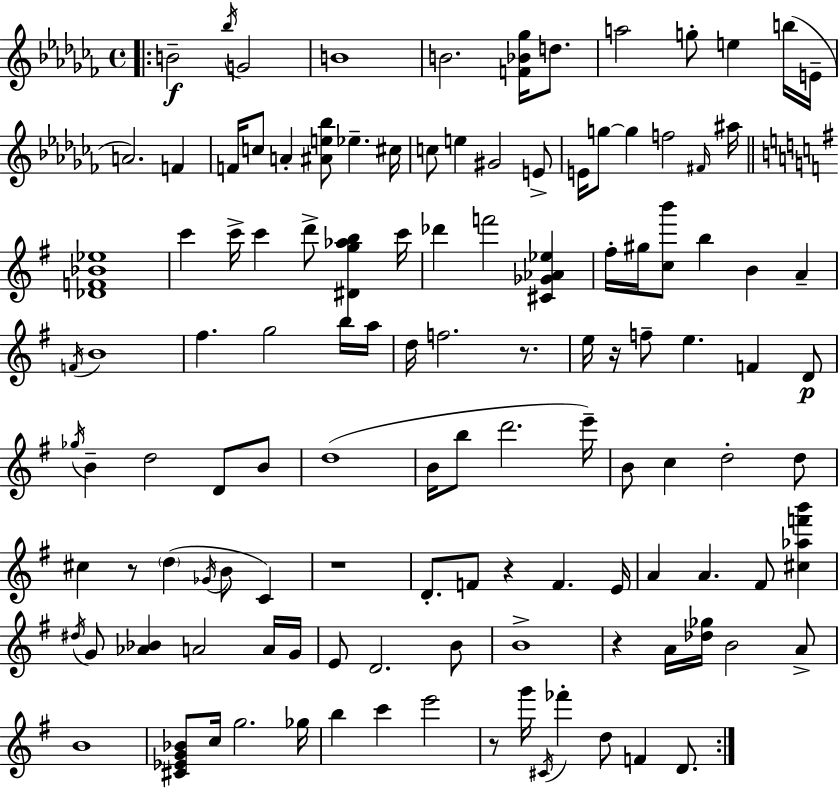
X:1
T:
M:C
L:1/8
K:Abm
|: !f!!tenuto!=B4 {/_b/2} =G4 | =B8 | =B6 [=F_Bg]/2 =d3/2 | =a4 .=g =e2 (=b/2 !tenuto!=E/2 |
=A6) =F2 | =F/2 =c .=A2 [^A=eb] !tenuto!_e3 ^c/2 | =c =e2 ^G4 !accent!=E | =E/2 =g- =g2 =f4 {^F/2} ^a/2 ||
K:G
[_D=F_B_e]8 | c'2 !accent!c'/2 c'2 !accent!d' [^Dg_ab]2 c'/2 | _d'2 =f'4 [^C_G_A_e]2 | .f/2 ^g/2 [cb'] b2 B2 !tenuto!A2 |
{/=F/2} B8 | f3 g4 b/2 a/2 | d/2 =f6 z3/2 | e/2 z/2 !tenuto!=f e3 =F2 !p!D |
{/_g/2} !tenuto!B2 d4 D B | (d8 | B/2 b d'6 !tenuto!e'/2) | B c2 .d4 d |
^c2 z (d2 {/_G/2} B =C2) | z8 | .D3/2 =F z2 =F3 E/2 | A2 A3 F [^c_a=f'b']2 |
{/^d/2} G [_A_B]2 =A4 =A/2 G/2 | E D6 B | !accent!B8 | z2 A/2 [_d_g]/2 B4 !accent!A |
B8 | [^C_EG_B] =c/2 g6 _g/2 | b2 c'2 e'4 | z g'/2 {/^C/2} ._f'2 d =F2 D3/2 :|